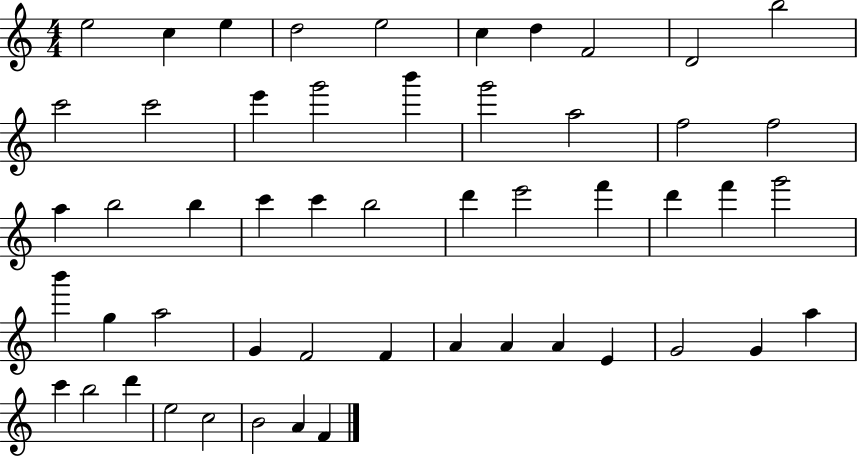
E5/h C5/q E5/q D5/h E5/h C5/q D5/q F4/h D4/h B5/h C6/h C6/h E6/q G6/h B6/q G6/h A5/h F5/h F5/h A5/q B5/h B5/q C6/q C6/q B5/h D6/q E6/h F6/q D6/q F6/q G6/h B6/q G5/q A5/h G4/q F4/h F4/q A4/q A4/q A4/q E4/q G4/h G4/q A5/q C6/q B5/h D6/q E5/h C5/h B4/h A4/q F4/q